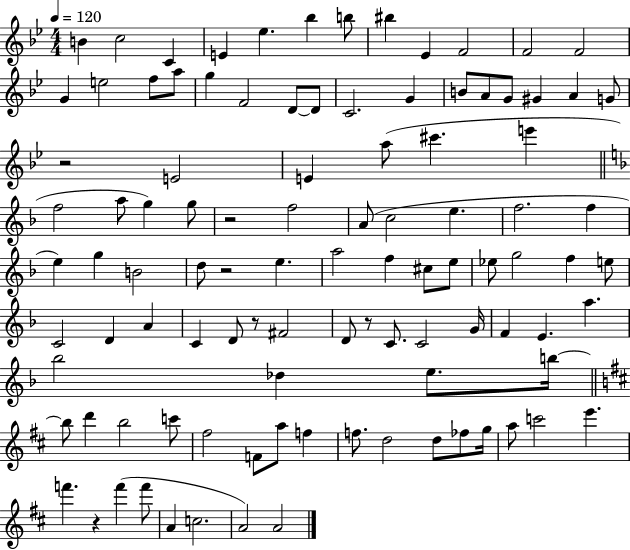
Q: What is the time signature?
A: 4/4